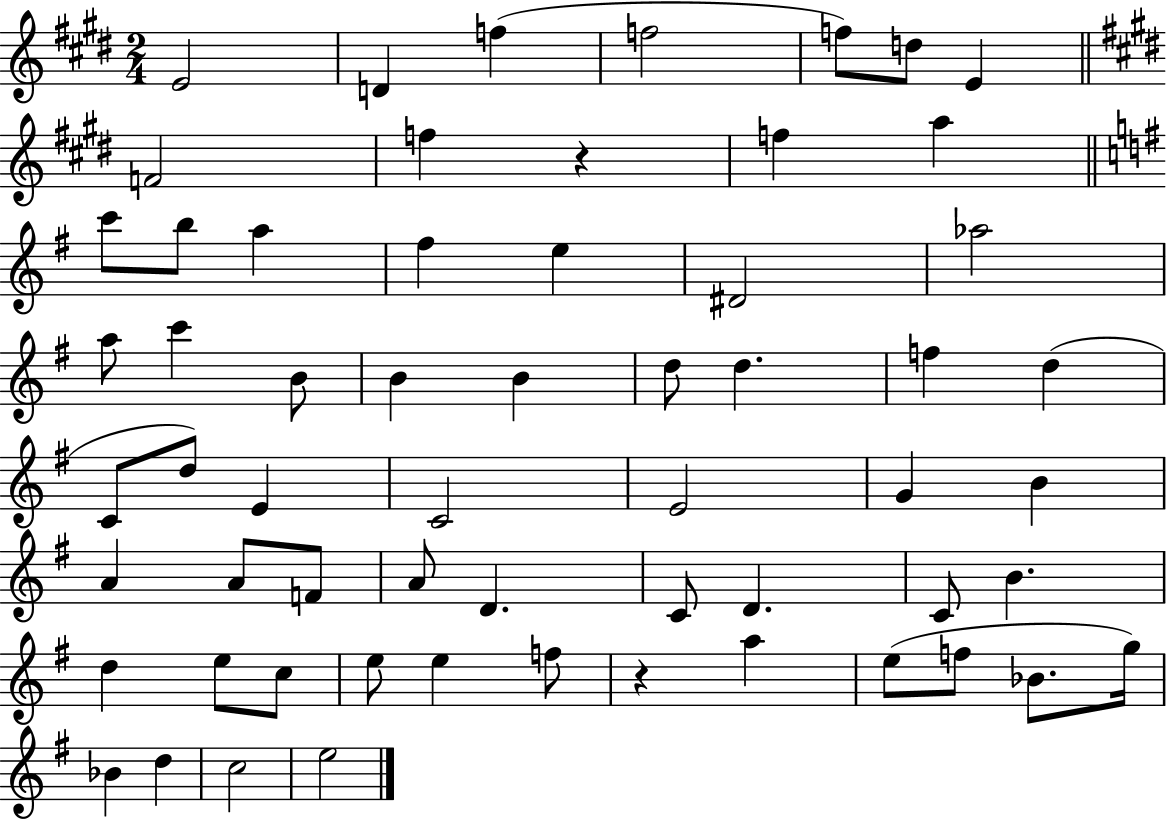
E4/h D4/q F5/q F5/h F5/e D5/e E4/q F4/h F5/q R/q F5/q A5/q C6/e B5/e A5/q F#5/q E5/q D#4/h Ab5/h A5/e C6/q B4/e B4/q B4/q D5/e D5/q. F5/q D5/q C4/e D5/e E4/q C4/h E4/h G4/q B4/q A4/q A4/e F4/e A4/e D4/q. C4/e D4/q. C4/e B4/q. D5/q E5/e C5/e E5/e E5/q F5/e R/q A5/q E5/e F5/e Bb4/e. G5/s Bb4/q D5/q C5/h E5/h